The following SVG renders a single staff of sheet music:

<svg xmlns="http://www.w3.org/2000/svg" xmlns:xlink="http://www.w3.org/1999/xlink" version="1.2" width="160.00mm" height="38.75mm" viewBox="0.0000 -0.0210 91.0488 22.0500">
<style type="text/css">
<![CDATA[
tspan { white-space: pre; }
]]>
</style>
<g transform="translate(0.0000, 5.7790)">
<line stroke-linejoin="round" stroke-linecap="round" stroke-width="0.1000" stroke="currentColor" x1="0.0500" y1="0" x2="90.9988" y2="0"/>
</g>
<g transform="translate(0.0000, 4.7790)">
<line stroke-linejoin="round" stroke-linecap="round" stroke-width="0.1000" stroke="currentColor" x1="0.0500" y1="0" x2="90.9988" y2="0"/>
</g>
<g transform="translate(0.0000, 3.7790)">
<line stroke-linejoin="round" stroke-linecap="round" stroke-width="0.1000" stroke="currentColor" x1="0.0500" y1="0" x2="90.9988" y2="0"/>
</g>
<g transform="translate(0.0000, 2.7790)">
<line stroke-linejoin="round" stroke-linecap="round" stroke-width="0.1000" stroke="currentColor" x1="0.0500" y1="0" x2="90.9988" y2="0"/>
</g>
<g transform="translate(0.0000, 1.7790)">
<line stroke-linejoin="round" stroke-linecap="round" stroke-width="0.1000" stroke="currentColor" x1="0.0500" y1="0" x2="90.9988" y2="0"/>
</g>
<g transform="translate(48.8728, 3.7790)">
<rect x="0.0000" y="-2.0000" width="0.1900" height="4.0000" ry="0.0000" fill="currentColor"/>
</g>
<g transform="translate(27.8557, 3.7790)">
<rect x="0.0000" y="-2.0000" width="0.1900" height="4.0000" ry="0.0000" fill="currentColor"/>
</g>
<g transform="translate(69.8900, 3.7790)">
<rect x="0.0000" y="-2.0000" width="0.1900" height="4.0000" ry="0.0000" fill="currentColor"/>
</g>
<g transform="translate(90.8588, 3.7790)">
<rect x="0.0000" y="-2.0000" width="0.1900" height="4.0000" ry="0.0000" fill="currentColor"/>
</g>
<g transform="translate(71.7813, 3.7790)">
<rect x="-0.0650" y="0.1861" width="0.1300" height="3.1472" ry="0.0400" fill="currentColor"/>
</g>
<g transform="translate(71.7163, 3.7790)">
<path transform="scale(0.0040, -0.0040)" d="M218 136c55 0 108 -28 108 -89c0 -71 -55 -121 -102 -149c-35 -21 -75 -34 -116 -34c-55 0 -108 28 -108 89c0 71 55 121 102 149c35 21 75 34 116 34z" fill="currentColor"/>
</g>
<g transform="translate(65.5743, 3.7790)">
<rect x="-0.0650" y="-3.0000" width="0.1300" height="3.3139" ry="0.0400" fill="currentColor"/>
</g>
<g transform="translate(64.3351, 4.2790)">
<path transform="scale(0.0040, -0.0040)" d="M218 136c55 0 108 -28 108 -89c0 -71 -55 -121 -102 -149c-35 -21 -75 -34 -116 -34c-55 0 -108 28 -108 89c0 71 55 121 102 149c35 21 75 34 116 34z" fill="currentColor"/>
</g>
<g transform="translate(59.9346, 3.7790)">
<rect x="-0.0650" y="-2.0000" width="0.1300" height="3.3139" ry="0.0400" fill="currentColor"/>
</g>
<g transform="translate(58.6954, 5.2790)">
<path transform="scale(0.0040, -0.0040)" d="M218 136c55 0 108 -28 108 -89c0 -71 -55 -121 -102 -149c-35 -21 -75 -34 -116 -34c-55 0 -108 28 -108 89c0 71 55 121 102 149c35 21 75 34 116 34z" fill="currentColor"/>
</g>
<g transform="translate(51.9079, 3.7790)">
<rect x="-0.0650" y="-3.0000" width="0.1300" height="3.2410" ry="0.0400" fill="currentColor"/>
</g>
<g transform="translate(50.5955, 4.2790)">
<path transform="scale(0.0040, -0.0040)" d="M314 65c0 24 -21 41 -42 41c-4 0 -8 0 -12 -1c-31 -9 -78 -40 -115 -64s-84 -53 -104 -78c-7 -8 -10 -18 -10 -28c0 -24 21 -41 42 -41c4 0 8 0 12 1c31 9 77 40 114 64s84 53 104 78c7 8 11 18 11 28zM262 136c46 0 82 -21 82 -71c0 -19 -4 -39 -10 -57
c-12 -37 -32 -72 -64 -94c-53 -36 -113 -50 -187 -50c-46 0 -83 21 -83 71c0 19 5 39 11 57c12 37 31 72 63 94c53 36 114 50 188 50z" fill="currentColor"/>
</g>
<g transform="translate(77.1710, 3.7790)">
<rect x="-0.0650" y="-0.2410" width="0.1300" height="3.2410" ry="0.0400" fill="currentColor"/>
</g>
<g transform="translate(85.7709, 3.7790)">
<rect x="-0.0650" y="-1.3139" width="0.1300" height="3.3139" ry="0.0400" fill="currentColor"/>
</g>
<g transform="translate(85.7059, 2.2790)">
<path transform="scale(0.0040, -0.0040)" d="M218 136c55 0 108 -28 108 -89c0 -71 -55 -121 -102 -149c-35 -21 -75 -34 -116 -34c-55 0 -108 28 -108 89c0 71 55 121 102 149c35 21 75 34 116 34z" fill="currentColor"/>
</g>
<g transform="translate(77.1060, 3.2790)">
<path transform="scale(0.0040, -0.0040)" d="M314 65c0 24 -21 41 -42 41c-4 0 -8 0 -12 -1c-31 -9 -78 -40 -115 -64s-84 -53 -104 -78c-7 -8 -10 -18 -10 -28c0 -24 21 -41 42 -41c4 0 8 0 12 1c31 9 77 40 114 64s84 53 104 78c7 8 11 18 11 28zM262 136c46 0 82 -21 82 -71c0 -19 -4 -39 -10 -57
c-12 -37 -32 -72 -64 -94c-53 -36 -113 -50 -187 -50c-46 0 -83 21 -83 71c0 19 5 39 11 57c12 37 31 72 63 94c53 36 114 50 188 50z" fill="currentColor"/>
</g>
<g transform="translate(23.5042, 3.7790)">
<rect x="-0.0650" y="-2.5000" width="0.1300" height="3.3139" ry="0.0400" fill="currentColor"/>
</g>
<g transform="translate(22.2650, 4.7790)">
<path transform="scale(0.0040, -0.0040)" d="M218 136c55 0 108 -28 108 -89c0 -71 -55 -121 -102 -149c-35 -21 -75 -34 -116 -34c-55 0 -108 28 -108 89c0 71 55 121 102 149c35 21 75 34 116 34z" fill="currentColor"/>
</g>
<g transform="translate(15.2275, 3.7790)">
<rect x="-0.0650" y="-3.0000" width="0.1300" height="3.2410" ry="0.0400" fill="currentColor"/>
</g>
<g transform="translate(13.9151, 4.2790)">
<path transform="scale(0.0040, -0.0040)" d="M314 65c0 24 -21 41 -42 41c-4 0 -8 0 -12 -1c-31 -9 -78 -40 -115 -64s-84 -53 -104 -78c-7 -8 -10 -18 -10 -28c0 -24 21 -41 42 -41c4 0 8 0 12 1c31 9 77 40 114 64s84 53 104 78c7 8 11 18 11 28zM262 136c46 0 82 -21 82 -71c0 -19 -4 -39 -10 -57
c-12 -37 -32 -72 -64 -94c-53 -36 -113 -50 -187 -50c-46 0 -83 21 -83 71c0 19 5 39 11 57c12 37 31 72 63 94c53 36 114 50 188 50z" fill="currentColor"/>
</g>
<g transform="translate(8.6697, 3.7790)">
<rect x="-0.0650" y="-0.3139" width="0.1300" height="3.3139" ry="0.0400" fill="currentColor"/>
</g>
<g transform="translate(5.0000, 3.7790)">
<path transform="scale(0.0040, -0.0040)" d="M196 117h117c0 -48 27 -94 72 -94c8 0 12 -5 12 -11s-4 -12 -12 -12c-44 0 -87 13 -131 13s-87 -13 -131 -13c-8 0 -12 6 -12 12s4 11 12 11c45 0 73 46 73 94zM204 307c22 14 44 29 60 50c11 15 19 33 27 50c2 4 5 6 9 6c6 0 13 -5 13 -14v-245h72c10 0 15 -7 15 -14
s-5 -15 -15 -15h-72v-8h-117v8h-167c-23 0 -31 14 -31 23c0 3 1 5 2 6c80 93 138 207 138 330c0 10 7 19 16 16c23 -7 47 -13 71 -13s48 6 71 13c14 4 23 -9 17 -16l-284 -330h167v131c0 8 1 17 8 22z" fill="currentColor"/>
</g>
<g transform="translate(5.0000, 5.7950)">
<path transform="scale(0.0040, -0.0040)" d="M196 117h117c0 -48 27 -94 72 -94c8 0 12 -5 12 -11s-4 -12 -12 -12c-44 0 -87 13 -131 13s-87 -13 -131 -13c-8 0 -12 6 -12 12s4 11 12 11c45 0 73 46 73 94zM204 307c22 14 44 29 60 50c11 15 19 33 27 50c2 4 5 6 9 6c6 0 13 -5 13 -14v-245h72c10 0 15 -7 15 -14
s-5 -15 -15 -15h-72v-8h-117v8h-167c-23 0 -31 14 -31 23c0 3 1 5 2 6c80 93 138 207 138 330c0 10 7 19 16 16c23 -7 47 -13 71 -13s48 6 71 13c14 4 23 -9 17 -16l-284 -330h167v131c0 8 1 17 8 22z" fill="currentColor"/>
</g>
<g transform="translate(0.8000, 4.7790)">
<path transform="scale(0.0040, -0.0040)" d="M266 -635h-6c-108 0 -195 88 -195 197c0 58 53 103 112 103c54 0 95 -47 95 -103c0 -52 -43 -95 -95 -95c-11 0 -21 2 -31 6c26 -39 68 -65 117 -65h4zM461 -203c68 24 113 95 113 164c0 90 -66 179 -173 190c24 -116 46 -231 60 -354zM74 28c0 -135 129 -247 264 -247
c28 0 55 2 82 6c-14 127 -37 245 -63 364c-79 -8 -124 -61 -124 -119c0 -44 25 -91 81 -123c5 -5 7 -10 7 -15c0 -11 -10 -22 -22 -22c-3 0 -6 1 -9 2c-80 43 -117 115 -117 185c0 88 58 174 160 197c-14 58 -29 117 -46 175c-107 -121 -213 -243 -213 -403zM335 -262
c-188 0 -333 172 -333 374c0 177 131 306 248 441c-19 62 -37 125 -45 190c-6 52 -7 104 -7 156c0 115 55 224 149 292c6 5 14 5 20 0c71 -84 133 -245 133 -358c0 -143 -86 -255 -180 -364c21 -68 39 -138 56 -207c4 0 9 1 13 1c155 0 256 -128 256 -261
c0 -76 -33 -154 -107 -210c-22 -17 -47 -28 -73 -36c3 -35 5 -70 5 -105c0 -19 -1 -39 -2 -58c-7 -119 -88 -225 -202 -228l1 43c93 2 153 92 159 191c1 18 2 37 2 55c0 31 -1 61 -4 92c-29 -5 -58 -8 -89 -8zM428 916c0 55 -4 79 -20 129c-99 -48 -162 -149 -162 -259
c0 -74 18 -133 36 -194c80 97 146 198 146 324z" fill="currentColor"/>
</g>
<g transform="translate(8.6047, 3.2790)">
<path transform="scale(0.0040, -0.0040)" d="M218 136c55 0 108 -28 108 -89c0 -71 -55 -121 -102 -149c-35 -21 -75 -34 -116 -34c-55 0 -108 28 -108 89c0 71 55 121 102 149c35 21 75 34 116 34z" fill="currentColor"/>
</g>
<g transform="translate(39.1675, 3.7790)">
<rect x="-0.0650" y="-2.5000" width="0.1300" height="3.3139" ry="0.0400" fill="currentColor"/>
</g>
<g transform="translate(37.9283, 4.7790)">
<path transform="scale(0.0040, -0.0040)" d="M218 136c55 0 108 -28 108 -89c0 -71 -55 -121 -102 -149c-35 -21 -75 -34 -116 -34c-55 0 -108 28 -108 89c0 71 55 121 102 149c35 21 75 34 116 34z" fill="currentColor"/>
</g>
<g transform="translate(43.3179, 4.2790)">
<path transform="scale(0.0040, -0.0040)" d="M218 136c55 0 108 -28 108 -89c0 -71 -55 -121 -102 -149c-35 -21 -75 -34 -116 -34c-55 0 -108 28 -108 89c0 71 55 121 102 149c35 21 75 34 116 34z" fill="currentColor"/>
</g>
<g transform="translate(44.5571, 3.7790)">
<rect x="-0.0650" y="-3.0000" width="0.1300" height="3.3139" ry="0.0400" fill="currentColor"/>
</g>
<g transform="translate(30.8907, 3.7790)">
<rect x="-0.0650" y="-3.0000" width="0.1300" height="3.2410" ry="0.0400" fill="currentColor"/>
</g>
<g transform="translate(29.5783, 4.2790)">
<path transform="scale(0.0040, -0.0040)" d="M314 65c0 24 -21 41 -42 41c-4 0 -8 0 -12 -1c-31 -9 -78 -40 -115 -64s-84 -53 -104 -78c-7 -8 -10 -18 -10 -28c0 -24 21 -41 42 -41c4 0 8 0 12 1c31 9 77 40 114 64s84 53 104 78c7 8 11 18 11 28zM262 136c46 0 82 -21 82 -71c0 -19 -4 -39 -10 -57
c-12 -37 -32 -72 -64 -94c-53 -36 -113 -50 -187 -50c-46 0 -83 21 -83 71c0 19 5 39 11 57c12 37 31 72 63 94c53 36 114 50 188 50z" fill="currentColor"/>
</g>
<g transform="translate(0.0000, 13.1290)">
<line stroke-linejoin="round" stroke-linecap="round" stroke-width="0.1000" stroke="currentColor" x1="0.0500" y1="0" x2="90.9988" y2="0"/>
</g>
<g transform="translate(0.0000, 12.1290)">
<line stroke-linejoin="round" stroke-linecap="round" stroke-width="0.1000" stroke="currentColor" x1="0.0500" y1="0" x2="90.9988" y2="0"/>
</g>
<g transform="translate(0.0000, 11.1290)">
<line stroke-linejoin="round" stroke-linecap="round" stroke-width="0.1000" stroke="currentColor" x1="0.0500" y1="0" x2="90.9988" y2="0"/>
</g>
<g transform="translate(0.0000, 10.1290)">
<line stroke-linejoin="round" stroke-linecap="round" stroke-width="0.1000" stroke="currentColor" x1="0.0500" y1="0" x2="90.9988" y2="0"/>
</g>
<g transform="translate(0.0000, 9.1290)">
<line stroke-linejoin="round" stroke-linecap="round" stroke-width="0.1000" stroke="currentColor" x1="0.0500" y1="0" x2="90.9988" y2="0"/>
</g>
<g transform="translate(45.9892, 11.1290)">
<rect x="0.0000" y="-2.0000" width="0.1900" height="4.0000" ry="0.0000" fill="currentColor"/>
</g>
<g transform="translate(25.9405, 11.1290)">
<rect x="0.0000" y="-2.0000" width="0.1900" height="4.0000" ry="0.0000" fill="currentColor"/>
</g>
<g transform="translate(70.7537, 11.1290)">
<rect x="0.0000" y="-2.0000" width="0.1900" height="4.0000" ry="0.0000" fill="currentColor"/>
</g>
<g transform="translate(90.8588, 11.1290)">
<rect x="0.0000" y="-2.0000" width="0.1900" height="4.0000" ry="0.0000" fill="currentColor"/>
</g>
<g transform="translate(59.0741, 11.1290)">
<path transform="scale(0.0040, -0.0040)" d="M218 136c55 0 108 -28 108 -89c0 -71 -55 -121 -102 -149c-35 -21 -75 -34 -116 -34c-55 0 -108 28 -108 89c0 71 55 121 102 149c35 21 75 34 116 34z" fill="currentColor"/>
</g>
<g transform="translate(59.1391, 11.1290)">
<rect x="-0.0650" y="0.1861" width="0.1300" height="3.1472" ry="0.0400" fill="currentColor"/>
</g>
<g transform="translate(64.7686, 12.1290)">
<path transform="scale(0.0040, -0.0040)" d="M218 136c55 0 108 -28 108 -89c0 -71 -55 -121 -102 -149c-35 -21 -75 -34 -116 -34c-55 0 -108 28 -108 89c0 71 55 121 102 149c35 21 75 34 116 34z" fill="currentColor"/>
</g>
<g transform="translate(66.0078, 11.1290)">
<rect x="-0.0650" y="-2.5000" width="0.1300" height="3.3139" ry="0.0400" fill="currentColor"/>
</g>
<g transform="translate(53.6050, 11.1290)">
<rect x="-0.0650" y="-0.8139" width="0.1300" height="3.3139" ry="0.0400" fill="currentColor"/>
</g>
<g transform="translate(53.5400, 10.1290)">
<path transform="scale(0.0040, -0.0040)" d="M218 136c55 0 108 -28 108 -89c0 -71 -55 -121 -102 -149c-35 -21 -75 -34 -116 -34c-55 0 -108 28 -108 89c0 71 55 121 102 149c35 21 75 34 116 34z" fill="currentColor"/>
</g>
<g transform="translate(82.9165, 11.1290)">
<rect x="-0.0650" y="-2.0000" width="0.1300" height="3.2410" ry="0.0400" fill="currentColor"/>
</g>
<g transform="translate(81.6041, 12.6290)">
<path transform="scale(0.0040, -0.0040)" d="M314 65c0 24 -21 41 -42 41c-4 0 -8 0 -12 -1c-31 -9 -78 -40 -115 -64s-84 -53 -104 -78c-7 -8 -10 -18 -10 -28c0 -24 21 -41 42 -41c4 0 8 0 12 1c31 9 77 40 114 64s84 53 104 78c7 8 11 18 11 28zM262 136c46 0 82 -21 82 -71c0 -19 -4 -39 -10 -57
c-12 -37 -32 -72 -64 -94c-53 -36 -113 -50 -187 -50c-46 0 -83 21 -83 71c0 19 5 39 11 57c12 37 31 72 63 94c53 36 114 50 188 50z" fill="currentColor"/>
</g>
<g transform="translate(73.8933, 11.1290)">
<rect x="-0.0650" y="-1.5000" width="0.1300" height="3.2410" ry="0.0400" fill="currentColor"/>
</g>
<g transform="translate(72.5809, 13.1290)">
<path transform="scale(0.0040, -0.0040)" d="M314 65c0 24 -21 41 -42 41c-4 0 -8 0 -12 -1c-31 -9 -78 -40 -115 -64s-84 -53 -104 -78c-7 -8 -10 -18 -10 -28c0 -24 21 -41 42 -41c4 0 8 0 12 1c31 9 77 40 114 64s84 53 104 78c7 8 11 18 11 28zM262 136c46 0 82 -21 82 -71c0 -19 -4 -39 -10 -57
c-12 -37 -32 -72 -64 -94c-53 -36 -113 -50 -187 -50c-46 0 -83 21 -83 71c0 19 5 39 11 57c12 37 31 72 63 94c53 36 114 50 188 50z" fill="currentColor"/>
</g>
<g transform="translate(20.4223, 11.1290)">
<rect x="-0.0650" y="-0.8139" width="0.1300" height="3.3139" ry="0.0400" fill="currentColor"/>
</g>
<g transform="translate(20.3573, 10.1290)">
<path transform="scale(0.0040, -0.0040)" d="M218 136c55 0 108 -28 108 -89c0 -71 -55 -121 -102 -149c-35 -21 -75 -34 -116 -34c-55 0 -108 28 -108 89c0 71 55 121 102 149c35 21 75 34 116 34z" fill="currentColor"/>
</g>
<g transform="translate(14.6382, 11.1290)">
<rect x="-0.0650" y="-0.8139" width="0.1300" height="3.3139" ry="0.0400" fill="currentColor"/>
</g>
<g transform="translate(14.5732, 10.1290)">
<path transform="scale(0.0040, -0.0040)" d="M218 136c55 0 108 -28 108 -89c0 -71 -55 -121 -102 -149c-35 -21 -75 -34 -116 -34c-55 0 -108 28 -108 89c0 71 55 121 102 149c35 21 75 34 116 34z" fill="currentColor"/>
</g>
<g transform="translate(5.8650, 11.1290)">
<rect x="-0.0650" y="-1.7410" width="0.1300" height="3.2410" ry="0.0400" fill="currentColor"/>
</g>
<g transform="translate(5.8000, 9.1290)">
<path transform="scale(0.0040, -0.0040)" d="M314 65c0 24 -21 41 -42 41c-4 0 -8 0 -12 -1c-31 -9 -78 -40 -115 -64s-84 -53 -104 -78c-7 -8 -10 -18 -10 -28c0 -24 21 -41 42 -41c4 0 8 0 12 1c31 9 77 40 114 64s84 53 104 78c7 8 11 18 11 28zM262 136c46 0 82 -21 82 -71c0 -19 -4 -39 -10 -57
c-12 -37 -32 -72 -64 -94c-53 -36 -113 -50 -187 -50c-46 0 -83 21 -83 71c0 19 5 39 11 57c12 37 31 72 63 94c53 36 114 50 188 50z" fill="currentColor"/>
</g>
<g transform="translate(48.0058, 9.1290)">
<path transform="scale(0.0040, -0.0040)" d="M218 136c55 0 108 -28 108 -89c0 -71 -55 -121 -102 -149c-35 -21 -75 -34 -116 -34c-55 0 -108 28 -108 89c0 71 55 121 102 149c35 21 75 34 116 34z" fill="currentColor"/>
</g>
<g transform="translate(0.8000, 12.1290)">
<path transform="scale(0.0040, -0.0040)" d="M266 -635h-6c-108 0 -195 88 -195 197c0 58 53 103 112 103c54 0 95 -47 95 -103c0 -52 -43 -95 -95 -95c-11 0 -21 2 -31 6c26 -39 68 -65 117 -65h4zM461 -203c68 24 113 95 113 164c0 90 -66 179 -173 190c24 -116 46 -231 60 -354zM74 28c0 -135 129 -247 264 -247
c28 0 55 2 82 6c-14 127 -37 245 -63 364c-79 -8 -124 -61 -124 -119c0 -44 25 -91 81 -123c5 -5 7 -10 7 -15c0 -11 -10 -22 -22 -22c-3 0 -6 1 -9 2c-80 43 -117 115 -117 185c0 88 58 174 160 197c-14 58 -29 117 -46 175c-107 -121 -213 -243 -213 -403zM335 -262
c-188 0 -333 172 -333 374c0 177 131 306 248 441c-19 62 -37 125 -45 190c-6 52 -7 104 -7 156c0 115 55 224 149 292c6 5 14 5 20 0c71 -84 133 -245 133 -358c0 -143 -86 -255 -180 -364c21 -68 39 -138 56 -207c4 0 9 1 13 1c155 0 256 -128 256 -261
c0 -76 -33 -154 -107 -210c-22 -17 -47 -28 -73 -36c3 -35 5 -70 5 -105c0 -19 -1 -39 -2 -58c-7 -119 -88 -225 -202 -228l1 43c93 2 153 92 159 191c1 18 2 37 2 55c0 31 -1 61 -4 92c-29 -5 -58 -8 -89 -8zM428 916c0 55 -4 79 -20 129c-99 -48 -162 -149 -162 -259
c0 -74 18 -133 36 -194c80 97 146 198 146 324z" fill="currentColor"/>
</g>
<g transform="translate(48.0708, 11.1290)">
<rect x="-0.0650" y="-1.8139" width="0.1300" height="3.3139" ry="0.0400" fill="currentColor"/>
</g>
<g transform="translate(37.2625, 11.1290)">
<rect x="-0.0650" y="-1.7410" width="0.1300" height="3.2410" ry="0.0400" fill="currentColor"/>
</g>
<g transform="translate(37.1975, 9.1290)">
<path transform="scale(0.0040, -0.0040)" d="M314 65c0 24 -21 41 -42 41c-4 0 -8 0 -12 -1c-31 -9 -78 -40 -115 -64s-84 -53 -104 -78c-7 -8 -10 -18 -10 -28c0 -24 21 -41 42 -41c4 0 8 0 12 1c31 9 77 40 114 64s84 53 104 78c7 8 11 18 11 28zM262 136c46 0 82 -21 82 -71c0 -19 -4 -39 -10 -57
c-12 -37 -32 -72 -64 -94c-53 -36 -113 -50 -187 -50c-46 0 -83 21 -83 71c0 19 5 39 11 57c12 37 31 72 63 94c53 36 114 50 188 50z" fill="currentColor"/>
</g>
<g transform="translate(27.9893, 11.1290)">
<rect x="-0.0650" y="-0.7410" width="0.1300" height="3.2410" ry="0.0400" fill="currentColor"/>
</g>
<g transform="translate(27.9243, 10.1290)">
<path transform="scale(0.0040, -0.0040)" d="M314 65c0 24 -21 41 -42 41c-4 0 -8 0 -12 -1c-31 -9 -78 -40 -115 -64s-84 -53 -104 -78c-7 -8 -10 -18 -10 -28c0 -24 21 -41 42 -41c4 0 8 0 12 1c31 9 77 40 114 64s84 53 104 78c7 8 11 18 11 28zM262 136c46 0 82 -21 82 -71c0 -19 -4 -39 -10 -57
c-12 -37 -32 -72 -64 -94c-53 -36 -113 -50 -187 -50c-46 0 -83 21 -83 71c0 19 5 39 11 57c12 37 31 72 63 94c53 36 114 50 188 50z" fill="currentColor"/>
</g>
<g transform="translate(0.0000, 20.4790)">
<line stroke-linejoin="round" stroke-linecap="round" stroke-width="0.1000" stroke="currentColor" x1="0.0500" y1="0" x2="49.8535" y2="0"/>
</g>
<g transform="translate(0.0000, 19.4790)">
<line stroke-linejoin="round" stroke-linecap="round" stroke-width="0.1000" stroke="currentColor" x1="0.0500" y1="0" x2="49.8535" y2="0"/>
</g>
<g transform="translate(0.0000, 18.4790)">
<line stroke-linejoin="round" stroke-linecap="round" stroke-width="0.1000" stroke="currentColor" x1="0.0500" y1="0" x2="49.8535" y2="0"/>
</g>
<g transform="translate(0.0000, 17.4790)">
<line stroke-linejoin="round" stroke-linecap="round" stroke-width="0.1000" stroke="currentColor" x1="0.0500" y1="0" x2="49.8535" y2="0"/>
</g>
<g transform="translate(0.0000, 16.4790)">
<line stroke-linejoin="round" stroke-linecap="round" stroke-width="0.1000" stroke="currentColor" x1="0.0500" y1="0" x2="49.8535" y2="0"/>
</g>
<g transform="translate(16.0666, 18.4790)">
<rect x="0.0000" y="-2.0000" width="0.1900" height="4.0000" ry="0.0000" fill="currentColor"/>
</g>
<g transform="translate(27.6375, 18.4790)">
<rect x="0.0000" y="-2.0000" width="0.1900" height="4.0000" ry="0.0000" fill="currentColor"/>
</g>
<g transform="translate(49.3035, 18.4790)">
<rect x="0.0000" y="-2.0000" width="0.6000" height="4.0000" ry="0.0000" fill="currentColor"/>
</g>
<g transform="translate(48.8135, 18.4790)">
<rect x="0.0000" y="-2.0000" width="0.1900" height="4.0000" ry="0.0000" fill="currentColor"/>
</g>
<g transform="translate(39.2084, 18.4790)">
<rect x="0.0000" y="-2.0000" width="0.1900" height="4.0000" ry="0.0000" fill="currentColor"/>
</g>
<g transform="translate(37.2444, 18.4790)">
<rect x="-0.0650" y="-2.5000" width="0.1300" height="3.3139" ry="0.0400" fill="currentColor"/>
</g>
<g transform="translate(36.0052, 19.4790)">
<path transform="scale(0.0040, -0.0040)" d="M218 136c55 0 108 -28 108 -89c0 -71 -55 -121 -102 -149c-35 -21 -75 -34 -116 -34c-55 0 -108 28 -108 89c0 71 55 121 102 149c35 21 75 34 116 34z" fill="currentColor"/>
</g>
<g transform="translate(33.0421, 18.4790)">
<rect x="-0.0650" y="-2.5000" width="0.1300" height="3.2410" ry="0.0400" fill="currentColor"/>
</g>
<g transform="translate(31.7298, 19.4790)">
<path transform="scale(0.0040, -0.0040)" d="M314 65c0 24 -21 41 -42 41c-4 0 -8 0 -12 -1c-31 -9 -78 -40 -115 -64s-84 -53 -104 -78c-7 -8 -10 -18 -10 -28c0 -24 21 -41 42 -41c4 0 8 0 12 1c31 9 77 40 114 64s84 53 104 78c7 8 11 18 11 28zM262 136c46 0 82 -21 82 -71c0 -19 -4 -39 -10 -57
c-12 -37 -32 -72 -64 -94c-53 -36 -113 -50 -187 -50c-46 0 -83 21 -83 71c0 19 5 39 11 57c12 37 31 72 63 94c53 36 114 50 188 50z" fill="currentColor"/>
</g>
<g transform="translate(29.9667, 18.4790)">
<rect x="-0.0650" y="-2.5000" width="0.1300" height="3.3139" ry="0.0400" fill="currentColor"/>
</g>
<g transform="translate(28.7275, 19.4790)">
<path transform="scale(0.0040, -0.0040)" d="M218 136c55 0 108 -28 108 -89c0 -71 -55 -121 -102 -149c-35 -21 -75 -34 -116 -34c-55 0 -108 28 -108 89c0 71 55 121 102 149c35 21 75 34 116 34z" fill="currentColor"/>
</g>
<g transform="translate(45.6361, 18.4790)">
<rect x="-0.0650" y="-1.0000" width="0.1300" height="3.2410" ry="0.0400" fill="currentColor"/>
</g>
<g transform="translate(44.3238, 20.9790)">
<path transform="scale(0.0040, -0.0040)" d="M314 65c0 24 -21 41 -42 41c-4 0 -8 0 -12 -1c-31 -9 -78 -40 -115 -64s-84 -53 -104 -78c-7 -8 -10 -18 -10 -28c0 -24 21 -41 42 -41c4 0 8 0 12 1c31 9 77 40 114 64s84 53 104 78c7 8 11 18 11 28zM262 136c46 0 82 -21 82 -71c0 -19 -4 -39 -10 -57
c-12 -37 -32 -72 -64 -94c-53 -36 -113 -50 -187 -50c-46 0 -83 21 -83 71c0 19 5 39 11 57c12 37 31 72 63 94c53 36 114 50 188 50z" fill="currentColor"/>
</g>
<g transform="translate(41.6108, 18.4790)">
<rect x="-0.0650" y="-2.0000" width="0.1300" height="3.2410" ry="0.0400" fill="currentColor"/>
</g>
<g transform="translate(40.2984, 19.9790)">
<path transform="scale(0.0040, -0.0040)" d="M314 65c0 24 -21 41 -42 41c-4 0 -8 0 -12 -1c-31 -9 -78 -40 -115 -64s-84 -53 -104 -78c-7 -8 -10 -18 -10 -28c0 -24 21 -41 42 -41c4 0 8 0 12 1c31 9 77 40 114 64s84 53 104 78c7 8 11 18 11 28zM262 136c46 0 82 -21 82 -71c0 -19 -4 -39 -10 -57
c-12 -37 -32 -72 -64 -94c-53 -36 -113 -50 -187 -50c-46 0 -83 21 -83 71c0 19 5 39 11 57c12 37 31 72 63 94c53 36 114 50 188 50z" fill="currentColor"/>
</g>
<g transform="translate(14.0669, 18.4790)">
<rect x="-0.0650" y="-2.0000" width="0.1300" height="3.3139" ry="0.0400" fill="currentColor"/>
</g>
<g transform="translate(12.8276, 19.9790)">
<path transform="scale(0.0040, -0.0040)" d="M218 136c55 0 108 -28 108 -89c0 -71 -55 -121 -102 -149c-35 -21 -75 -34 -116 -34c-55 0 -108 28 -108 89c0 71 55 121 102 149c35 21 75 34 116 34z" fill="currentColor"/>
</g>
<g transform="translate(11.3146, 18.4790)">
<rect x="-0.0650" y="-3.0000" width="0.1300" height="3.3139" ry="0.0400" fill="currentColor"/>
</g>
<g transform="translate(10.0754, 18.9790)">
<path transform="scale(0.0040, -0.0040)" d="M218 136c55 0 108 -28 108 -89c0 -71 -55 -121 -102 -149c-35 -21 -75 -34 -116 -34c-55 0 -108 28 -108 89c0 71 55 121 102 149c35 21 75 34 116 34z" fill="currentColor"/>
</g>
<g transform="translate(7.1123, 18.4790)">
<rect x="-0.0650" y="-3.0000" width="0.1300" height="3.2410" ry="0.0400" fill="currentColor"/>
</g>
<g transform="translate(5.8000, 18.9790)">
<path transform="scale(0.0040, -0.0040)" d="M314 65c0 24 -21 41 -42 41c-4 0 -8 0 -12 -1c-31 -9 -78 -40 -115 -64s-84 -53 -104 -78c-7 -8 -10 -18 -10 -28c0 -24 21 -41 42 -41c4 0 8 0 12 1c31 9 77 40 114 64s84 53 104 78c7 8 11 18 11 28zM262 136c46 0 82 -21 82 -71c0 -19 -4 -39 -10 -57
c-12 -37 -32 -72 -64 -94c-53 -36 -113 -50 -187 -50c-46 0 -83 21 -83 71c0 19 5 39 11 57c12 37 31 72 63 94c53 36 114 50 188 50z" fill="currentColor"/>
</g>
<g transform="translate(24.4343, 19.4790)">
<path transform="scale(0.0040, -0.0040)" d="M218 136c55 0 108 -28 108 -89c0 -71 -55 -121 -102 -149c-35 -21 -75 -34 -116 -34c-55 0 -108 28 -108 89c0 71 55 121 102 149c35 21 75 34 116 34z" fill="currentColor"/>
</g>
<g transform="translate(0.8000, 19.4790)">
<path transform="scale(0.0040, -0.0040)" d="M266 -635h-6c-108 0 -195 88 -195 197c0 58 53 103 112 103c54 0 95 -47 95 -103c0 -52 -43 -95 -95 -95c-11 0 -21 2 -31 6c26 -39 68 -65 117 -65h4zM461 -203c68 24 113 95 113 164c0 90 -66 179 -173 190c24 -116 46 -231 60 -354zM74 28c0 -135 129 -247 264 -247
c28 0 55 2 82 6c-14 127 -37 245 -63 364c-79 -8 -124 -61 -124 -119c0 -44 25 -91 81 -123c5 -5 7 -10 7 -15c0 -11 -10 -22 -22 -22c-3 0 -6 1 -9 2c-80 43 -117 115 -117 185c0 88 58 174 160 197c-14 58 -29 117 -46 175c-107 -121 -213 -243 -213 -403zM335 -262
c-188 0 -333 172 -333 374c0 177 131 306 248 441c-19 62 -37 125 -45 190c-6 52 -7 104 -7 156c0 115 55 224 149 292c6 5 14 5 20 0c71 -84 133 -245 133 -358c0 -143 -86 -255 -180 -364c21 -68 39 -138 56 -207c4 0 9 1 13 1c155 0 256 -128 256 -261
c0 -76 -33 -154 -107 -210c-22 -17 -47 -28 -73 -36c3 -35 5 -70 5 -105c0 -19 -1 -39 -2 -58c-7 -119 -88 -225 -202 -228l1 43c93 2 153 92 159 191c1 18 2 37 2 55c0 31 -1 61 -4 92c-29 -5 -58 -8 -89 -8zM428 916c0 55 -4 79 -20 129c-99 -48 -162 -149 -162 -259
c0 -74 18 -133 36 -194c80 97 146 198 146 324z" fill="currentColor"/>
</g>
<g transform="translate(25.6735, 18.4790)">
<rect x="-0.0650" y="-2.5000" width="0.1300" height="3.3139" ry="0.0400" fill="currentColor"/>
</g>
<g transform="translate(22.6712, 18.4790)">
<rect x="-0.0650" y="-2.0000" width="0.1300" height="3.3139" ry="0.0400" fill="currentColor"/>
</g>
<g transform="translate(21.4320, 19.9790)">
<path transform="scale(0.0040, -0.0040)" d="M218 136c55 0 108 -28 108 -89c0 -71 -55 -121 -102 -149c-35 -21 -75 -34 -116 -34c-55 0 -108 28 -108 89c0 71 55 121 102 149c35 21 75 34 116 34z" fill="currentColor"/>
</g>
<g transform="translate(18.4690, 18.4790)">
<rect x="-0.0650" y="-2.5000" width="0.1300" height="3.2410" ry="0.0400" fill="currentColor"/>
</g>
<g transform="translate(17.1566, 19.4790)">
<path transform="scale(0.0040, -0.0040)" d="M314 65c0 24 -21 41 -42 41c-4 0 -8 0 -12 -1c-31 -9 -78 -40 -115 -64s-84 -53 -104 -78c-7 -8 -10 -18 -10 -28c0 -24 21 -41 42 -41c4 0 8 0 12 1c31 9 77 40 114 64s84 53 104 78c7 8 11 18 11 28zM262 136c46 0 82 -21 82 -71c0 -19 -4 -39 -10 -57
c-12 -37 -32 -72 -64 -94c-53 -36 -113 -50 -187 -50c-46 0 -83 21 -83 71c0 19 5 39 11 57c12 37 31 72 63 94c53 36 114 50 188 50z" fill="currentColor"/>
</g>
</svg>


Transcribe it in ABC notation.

X:1
T:
M:4/4
L:1/8
K:C
c2 A4 G2 | A4 G2 A2 | A4 F2 A2 | B2 c4 e2 |
f4 d2 d2 | d4 f4 | f2 d2 B2 G2 | E4 F4 |
A4 A2 F2 | G4 F2 G2 | G2 G4 G2 | F4 D4 |]